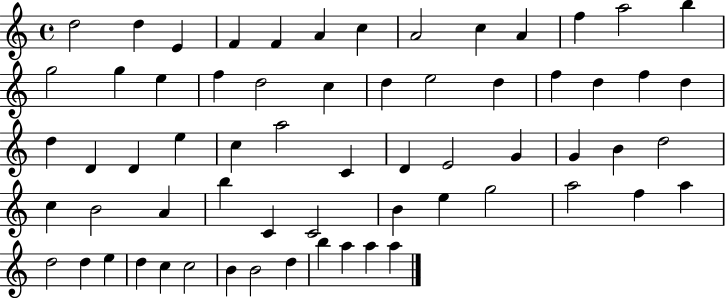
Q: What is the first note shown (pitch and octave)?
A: D5